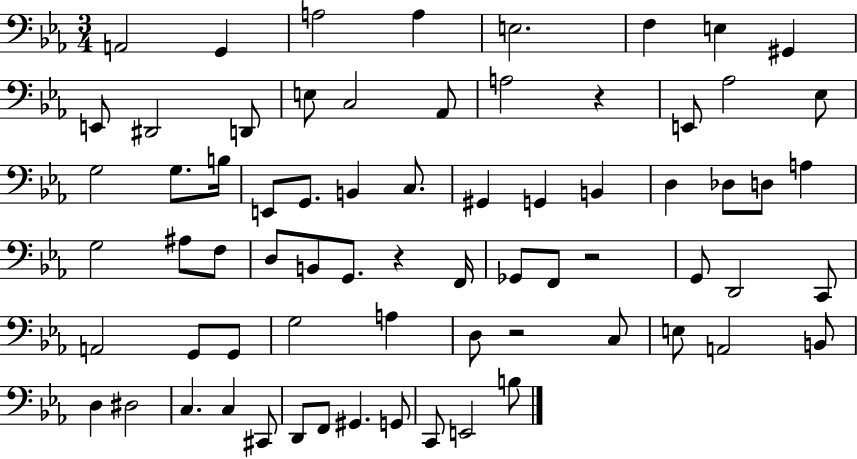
A2/h G2/q A3/h A3/q E3/h. F3/q E3/q G#2/q E2/e D#2/h D2/e E3/e C3/h Ab2/e A3/h R/q E2/e Ab3/h Eb3/e G3/h G3/e. B3/s E2/e G2/e. B2/q C3/e. G#2/q G2/q B2/q D3/q Db3/e D3/e A3/q G3/h A#3/e F3/e D3/e B2/e G2/e. R/q F2/s Gb2/e F2/e R/h G2/e D2/h C2/e A2/h G2/e G2/e G3/h A3/q D3/e R/h C3/e E3/e A2/h B2/e D3/q D#3/h C3/q. C3/q C#2/e D2/e F2/e G#2/q. G2/e C2/e E2/h B3/e